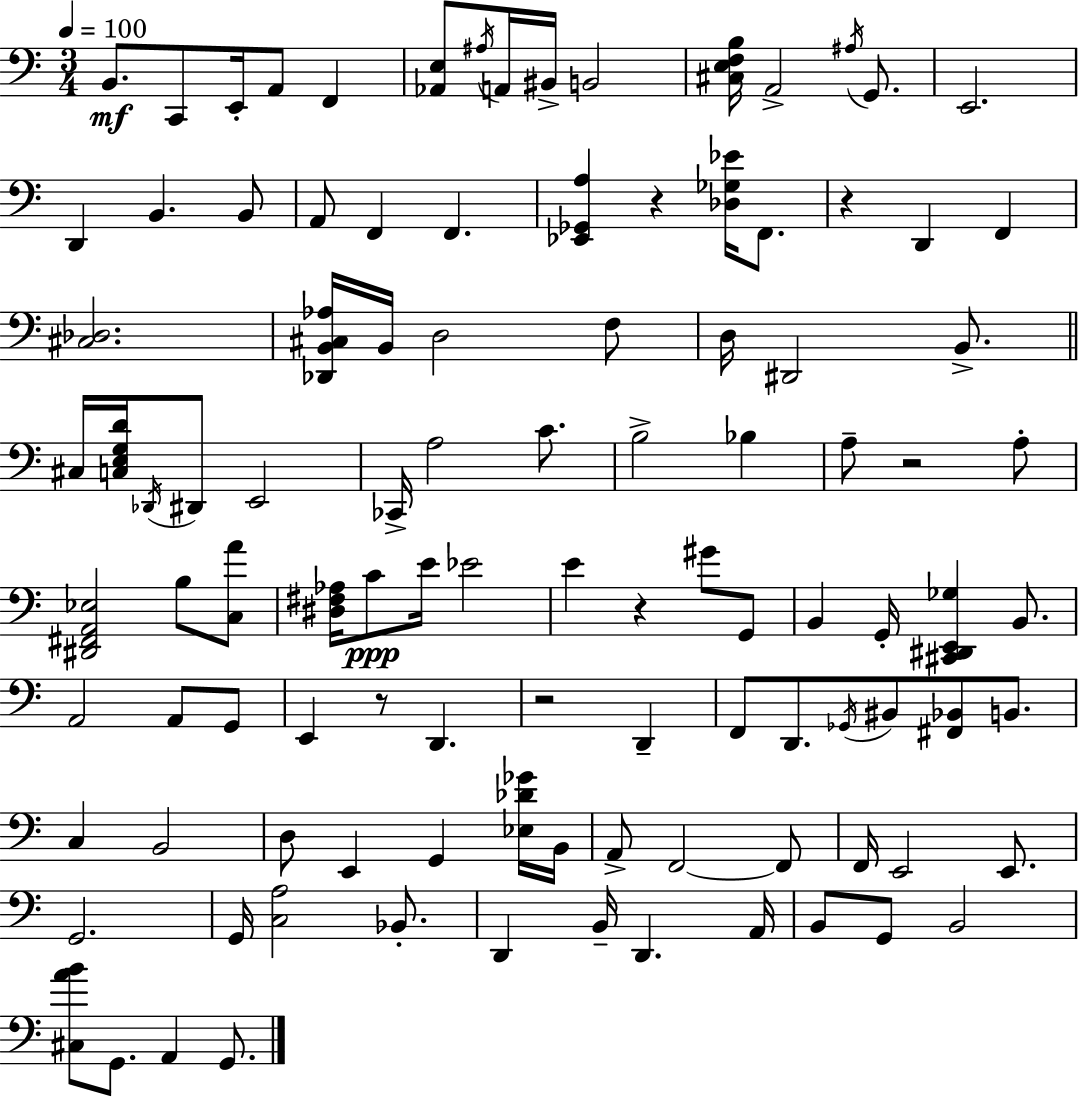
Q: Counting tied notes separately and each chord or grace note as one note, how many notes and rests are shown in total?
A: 106